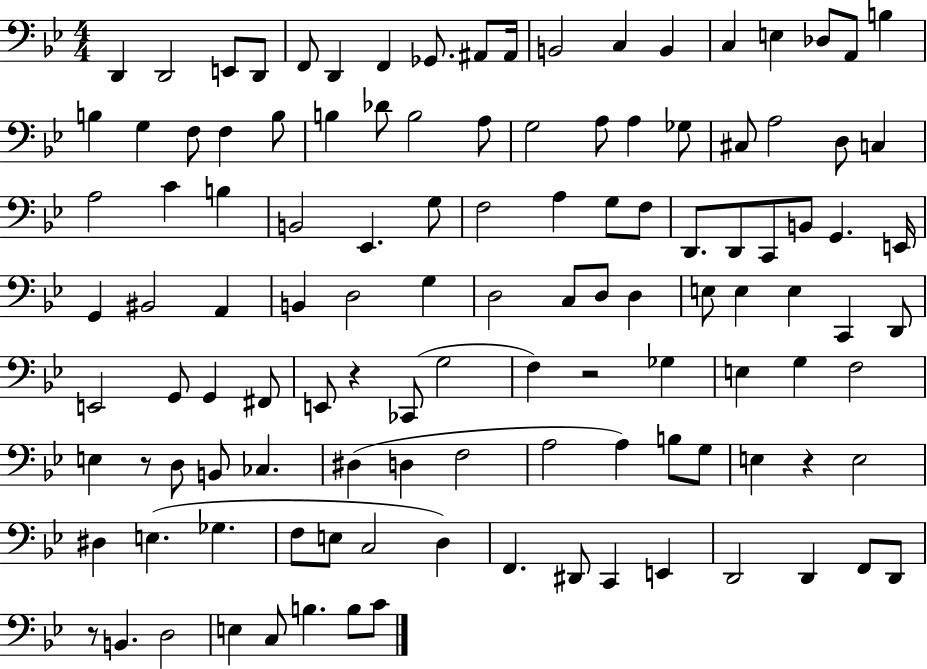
D2/q D2/h E2/e D2/e F2/e D2/q F2/q Gb2/e. A#2/e A#2/s B2/h C3/q B2/q C3/q E3/q Db3/e A2/e B3/q B3/q G3/q F3/e F3/q B3/e B3/q Db4/e B3/h A3/e G3/h A3/e A3/q Gb3/e C#3/e A3/h D3/e C3/q A3/h C4/q B3/q B2/h Eb2/q. G3/e F3/h A3/q G3/e F3/e D2/e. D2/e C2/e B2/e G2/q. E2/s G2/q B#2/h A2/q B2/q D3/h G3/q D3/h C3/e D3/e D3/q E3/e E3/q E3/q C2/q D2/e E2/h G2/e G2/q F#2/e E2/e R/q Cb2/e G3/h F3/q R/h Gb3/q E3/q G3/q F3/h E3/q R/e D3/e B2/e Cb3/q. D#3/q D3/q F3/h A3/h A3/q B3/e G3/e E3/q R/q E3/h D#3/q E3/q. Gb3/q. F3/e E3/e C3/h D3/q F2/q. D#2/e C2/q E2/q D2/h D2/q F2/e D2/e R/e B2/q. D3/h E3/q C3/e B3/q. B3/e C4/e